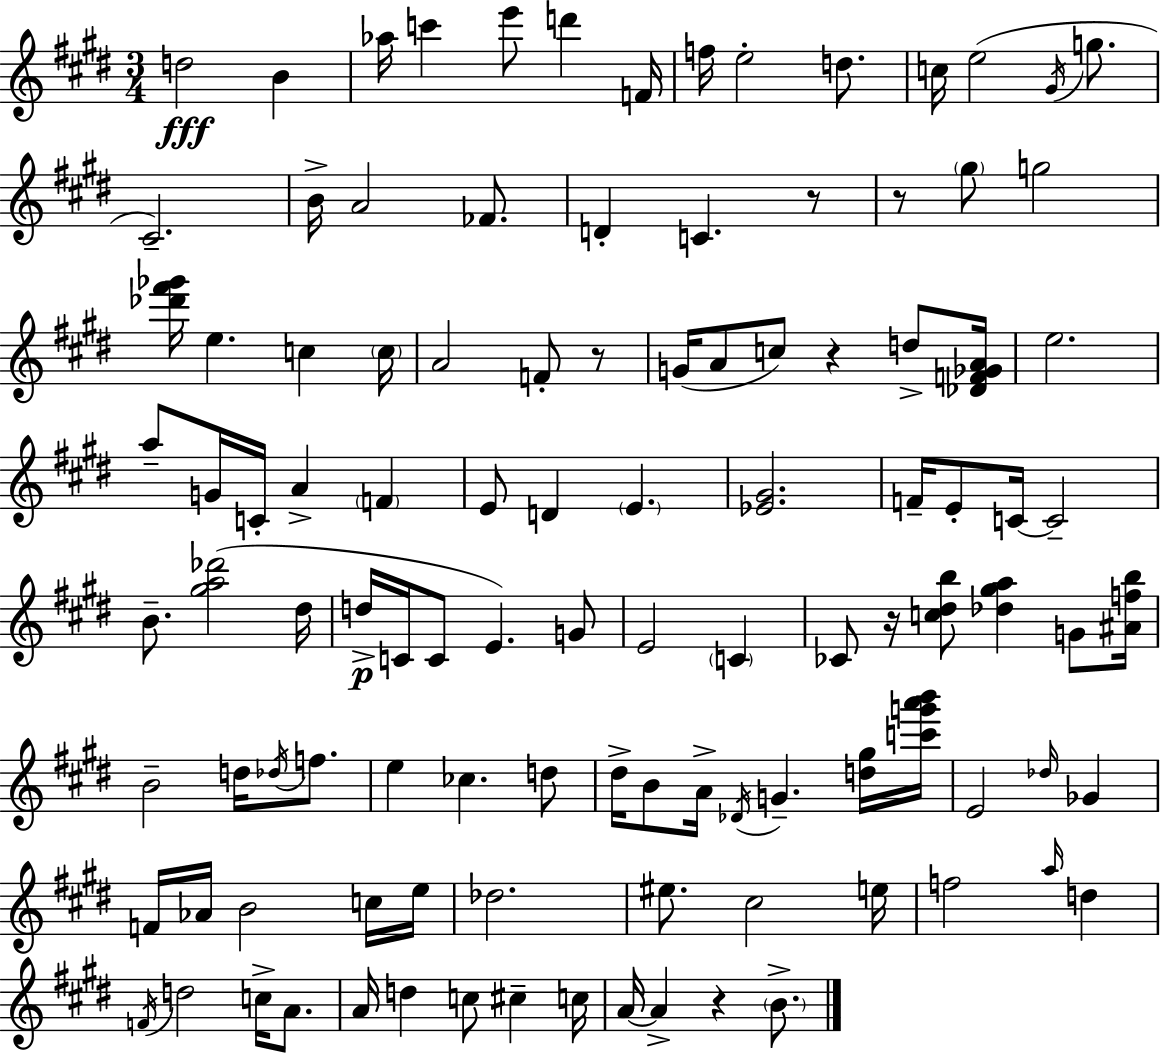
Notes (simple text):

D5/h B4/q Ab5/s C6/q E6/e D6/q F4/s F5/s E5/h D5/e. C5/s E5/h {G#4/s} G5/e. C#4/h. B4/s A4/h Fb4/e. D4/q C4/q. R/e R/e G#5/e G5/h [Db6,F#6,Gb6]/s E5/q. C5/q C5/s A4/h F4/e R/e G4/s A4/e C5/e R/q D5/e [Db4,F4,Gb4,A4]/s E5/h. A5/e G4/s C4/s A4/q F4/q E4/e D4/q E4/q. [Eb4,G#4]/h. F4/s E4/e C4/s C4/h B4/e. [G#5,A5,Db6]/h D#5/s D5/s C4/s C4/e E4/q. G4/e E4/h C4/q Cb4/e R/s [C5,D#5,B5]/e [Db5,G#5,A5]/q G4/e [A#4,F5,B5]/s B4/h D5/s {Db5/s} F5/e. E5/q Cb5/q. D5/e D#5/s B4/e A4/s {Db4/s} G4/q. [D5,G#5]/s [C6,G6,A6,B6]/s E4/h {Db5/s} Gb4/q F4/s Ab4/s B4/h C5/s E5/s Db5/h. E#5/e. C#5/h E5/s F5/h {A5/s} D5/q {F4/s} D5/h C5/s A4/e. A4/s D5/q C5/e C#5/q C5/s A4/s A4/q R/q B4/e.